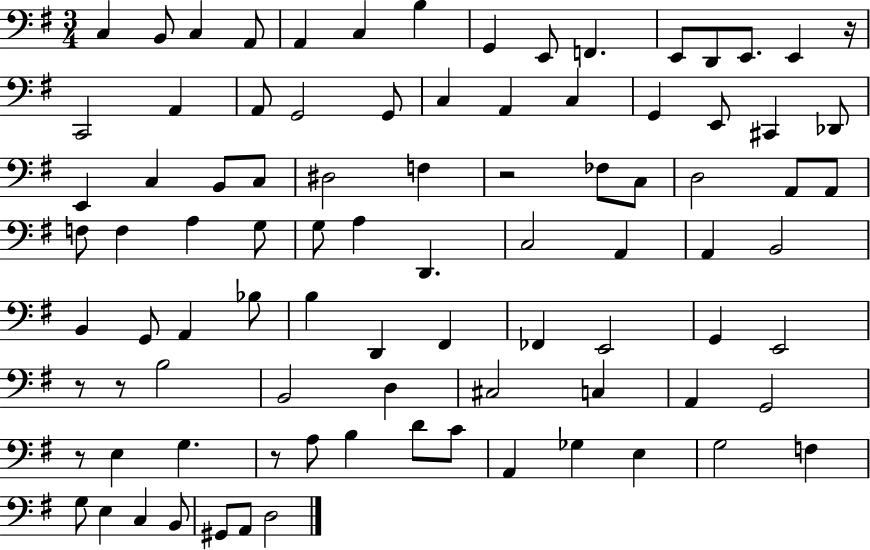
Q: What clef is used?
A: bass